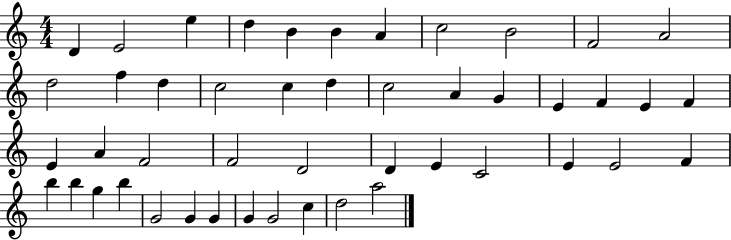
D4/q E4/h E5/q D5/q B4/q B4/q A4/q C5/h B4/h F4/h A4/h D5/h F5/q D5/q C5/h C5/q D5/q C5/h A4/q G4/q E4/q F4/q E4/q F4/q E4/q A4/q F4/h F4/h D4/h D4/q E4/q C4/h E4/q E4/h F4/q B5/q B5/q G5/q B5/q G4/h G4/q G4/q G4/q G4/h C5/q D5/h A5/h